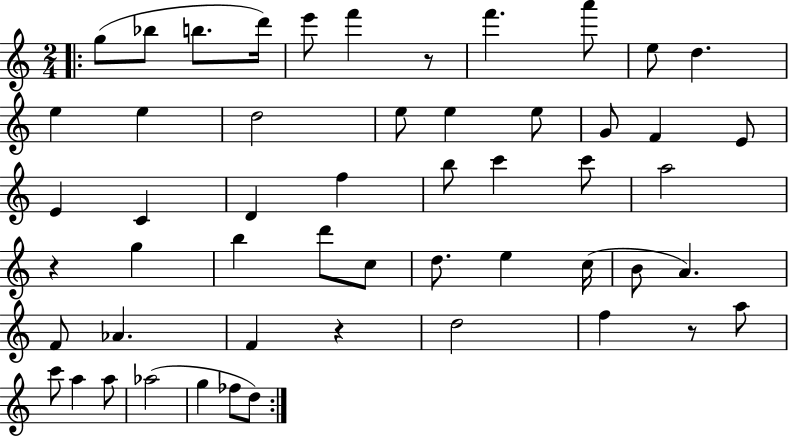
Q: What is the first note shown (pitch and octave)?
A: G5